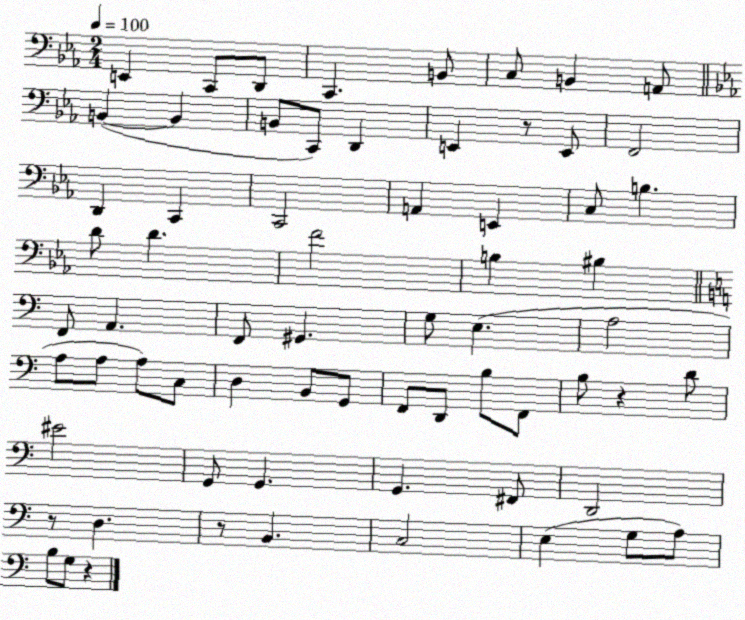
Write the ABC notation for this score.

X:1
T:
M:2/4
L:1/8
Q:1/4=100
K:Eb clef=bass
=E,,2 C,, D,, | C,,3 =B,, | C, =B,,2 =A,, ||
K:Cm clef=bass
(=B,,2- =B,,2 | =B,, C,,) D,,2 | =E,,2 z =E,, | F,,4 |
D,,2 C,,2 | C,,4 | =A,,2 =E,,2 | C, =B,3 |
D D3 | F4 | =B,2 ^B,2 ||
K:Am clef=bass
F,, A,,3 | F,, ^G,,3 | G, (E,3 | A,4 |
A, A, A,) C, | D,2 B,, G,, | F,, D,, B, F,, | B, z2 D |
^E4 | G,, G,,3 | G,,3 ^F,, | D,,4 |
z D,3 | z B,,3 | C,4 | (E,2 G, A,) |
B, G, z2 |]